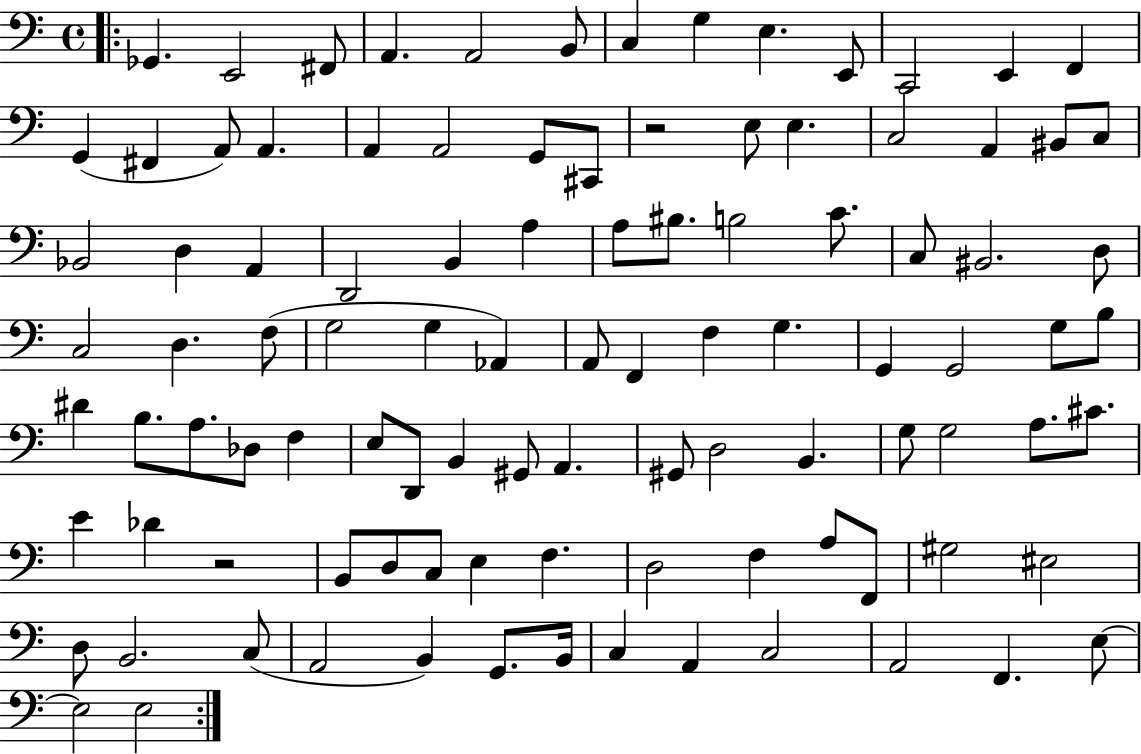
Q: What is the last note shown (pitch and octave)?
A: E3